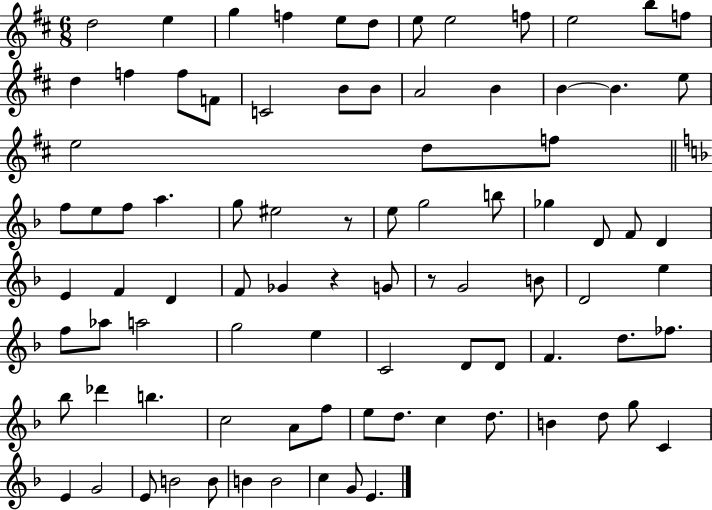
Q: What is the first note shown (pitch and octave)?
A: D5